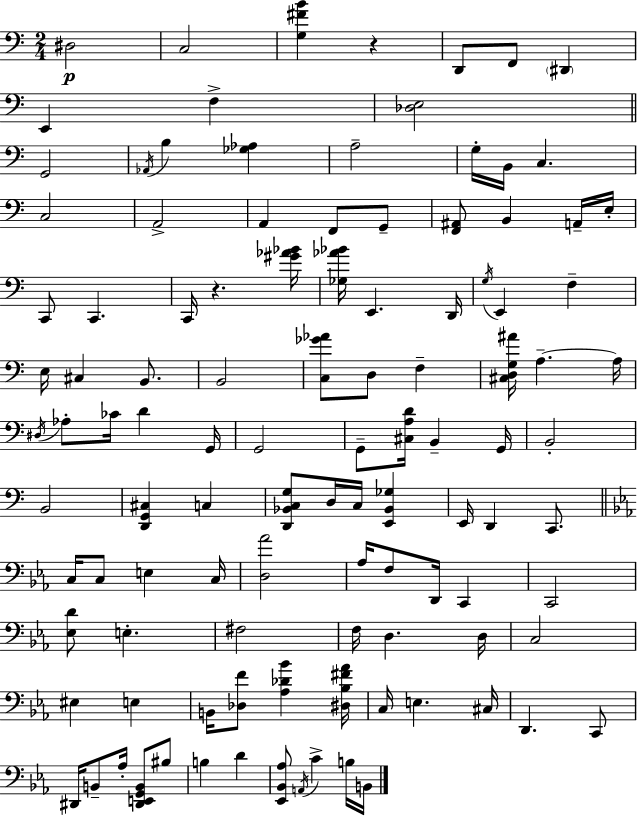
D#3/h C3/h [G3,F#4,B4]/q R/q D2/e F2/e D#2/q E2/q F3/q [Db3,E3]/h G2/h {Ab2/s} B3/q [Gb3,Ab3]/q A3/h G3/s B2/s C3/q. C3/h A2/h A2/q F2/e G2/e [F2,A#2]/e B2/q A2/s E3/s C2/e C2/q. C2/s R/q. [G#4,Ab4,Bb4]/s [Gb3,Ab4,Bb4]/s E2/q. D2/s {G3/s} E2/q F3/q E3/s C#3/q B2/e. B2/h [C3,Gb4,Ab4]/e D3/e F3/q [C#3,D3,G3,A#4]/s A3/q. A3/s {D#3/s} Ab3/e Cb4/s D4/q G2/s G2/h G2/e [C#3,A3,D4]/s B2/q G2/s B2/h B2/h [D2,G2,C#3]/q C3/q [D2,Bb2,C3,G3]/e D3/s C3/s [E2,Bb2,Gb3]/q E2/s D2/q C2/e. C3/s C3/e E3/q C3/s [D3,Ab4]/h Ab3/s F3/e D2/s C2/q C2/h [Eb3,D4]/e E3/q. F#3/h F3/s D3/q. D3/s C3/h E#3/q E3/q B2/s [Db3,F4]/e [Ab3,Db4,Bb4]/q [D#3,Bb3,F#4,Ab4]/s C3/s E3/q. C#3/s D2/q. C2/e D#2/s B2/e Ab3/s [D#2,E2,G2,B2]/e B#3/e B3/q D4/q [Eb2,Bb2,Ab3]/e {A2/s} C4/q B3/s B2/s